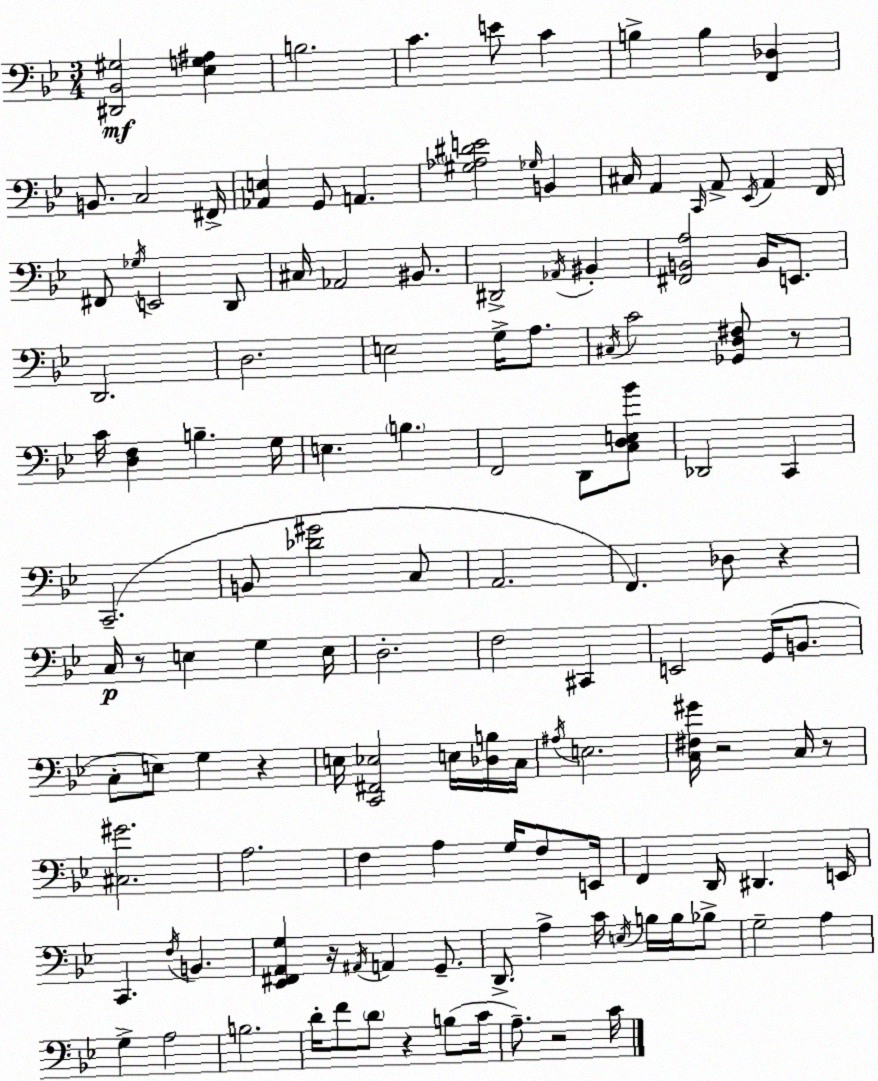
X:1
T:
M:3/4
L:1/8
K:Bb clef=bass
!mf![^D,,B,,^G,]4 [E,=G,^A,]2 | =B,6 | C3 =E C2 | !accent!=B,2 =B,2 [F,,_D,]2 |
=B,,3/2 C,4 !accent!^F,,/2 | [_A,,=E,]2 G,, =A,,3 | [^G,_A,^D=E]4 {_G,/2} =B,,2 | ^C,/2 A,,2 {=C,,/2} !accent!A,, {/E,,/2} A,,2 F,,/2 |
^F,, {/_G,/2} =E,,4 D,, | ^C,/2 _A,,4 ^B,,3/2 | !accent!^D,,4 {/_A,,/2} .^B,,2 | [^F,,=B,,A,]4 =B,,/2 =E,,3/2 |
D,,6 | D,6 | =E,4 !accent!G,/2 A,3/2 | {/^C,/2} =C4 [_G,,D,^F,] z |
C/2 [D,F,]2 !tenuto!=B,3 G,/2 | =E,3 =B,3 | F,,4 D,, [C,D,=E,B] | _D,,4 C,,2 |
(!tenuto!C,,6 | =B,, [_D^G]4 C, | A,,6 | F,,3) _D, z2 |
!p!C,/2 z =E,2 G,2 =E,/2 | .D,6 | F,4 ^C,,2 | =E,,4 (G,,/2 =B,,3/2 |
.C, =E,) G,2 z2 | =E,/2 [C,,^F,,_E,]4 =E,/2 [_D,=B,]/2 C,/2 | {/^A,/2} =E,6 | [C,^F,^G]/2 z4 C,/2 z |
[^C,^G]6 | A,6 | F,2 A,2 G,/2 F, =E,,/2 | F,,2 D,,/2 ^D,,3 =E,,/2 |
C,,3 {/F,/2} =B,,3 | [E,,^F,,A,,G,]2 z/2 {/^A,,/2} =A,,2 !tenuto!G,,3/2 | !accent!D,,3/2 !accent!A,2 C/2 {/=E,/2} =B,/2 =B,/2 !accent!_B, | !tenuto!G,4 A,2 |
!accent!G,2 A,4 | =B,6 | .D/2 F D z2 (=B, C/2 | !tenuto!A,3/2) z4 C/2 |]